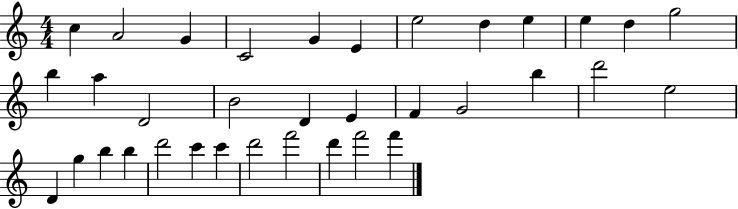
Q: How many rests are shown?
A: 0